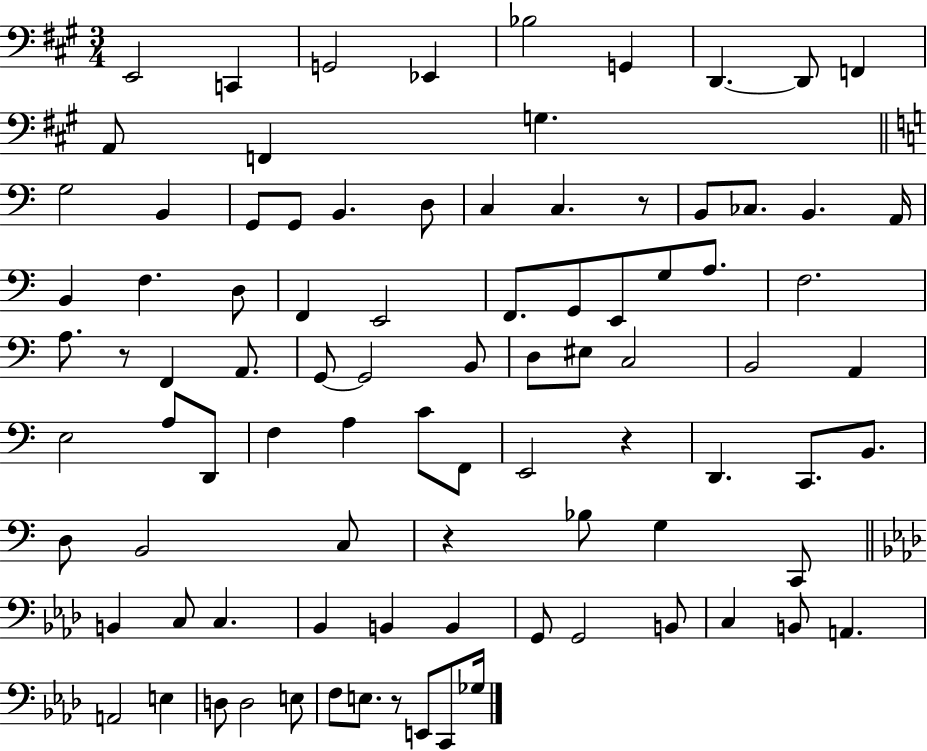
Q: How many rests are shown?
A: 5